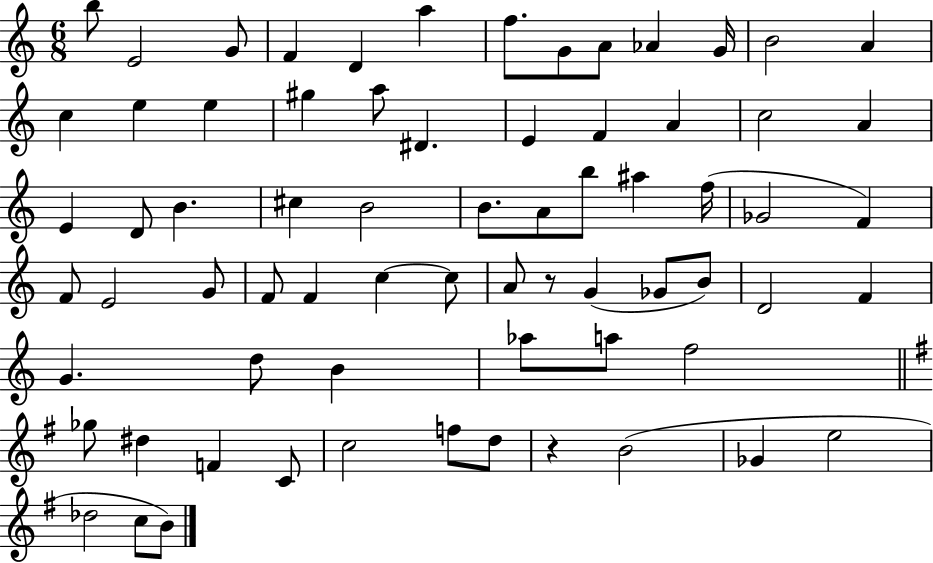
B5/e E4/h G4/e F4/q D4/q A5/q F5/e. G4/e A4/e Ab4/q G4/s B4/h A4/q C5/q E5/q E5/q G#5/q A5/e D#4/q. E4/q F4/q A4/q C5/h A4/q E4/q D4/e B4/q. C#5/q B4/h B4/e. A4/e B5/e A#5/q F5/s Gb4/h F4/q F4/e E4/h G4/e F4/e F4/q C5/q C5/e A4/e R/e G4/q Gb4/e B4/e D4/h F4/q G4/q. D5/e B4/q Ab5/e A5/e F5/h Gb5/e D#5/q F4/q C4/e C5/h F5/e D5/e R/q B4/h Gb4/q E5/h Db5/h C5/e B4/e